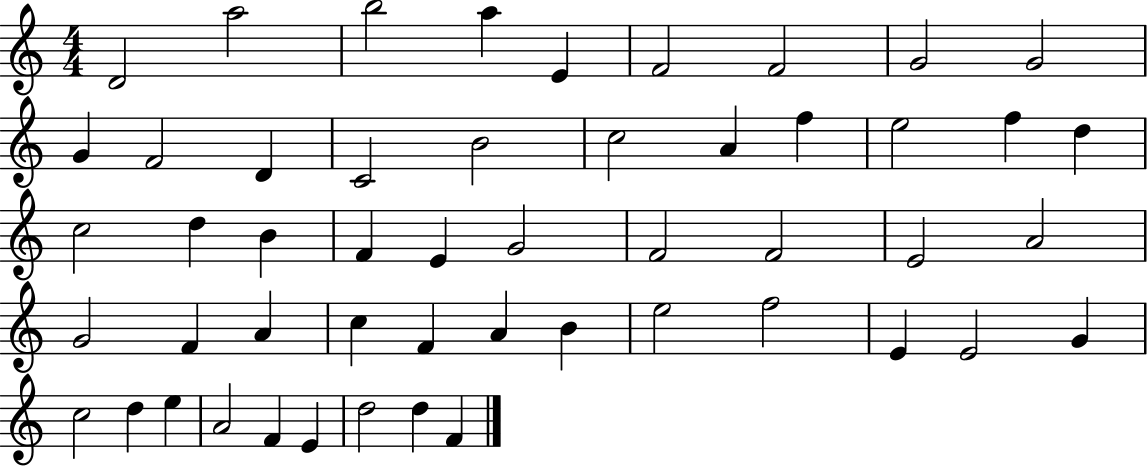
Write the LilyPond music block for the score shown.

{
  \clef treble
  \numericTimeSignature
  \time 4/4
  \key c \major
  d'2 a''2 | b''2 a''4 e'4 | f'2 f'2 | g'2 g'2 | \break g'4 f'2 d'4 | c'2 b'2 | c''2 a'4 f''4 | e''2 f''4 d''4 | \break c''2 d''4 b'4 | f'4 e'4 g'2 | f'2 f'2 | e'2 a'2 | \break g'2 f'4 a'4 | c''4 f'4 a'4 b'4 | e''2 f''2 | e'4 e'2 g'4 | \break c''2 d''4 e''4 | a'2 f'4 e'4 | d''2 d''4 f'4 | \bar "|."
}